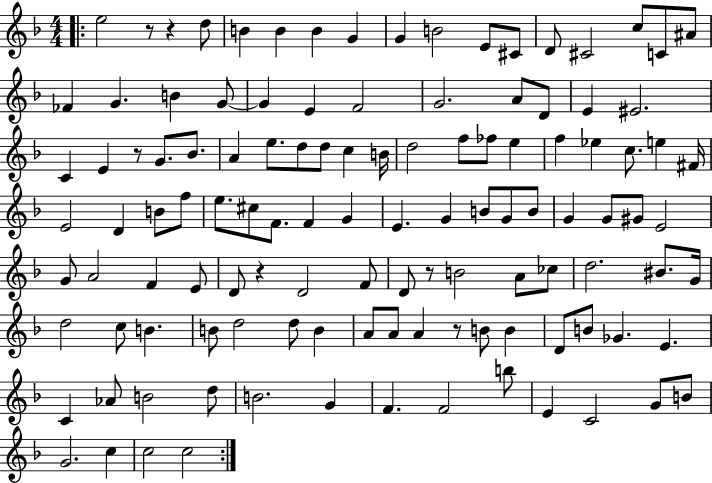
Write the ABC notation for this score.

X:1
T:
M:4/4
L:1/8
K:F
|: e4 z z2 d | =B2 =B2 =B2 G2 | G2 =B4 E ^C | D ^C4 =c =C ^A |
_F2 G3 =B2 G- | G2 E2 F4 | G6 A D | E2 ^E6 |
C2 E2 z G3/2 B3/2 | A2 e3/2 d d c2 =B/2 | d4 f _f e2 | f2 _e2 c3/2 =e2 ^F/2 |
E4 D2 =B f | e3/2 ^c F3/2 F2 G2 | E3 G2 =B G =B | G2 G ^G E4 |
G A4 F2 E | D z2 D4 F | D z =B4 A _c | d6 ^B3/2 G/2 |
d4 c =B3 | =B d4 d =B2 | A A A2 z =B =B2 | D =B _G3 E3 |
C2 _A =B4 d | =B6 G2 | F3 F4 =b | E2 C4 G =B |
G6 c2 | c4 c4 :|